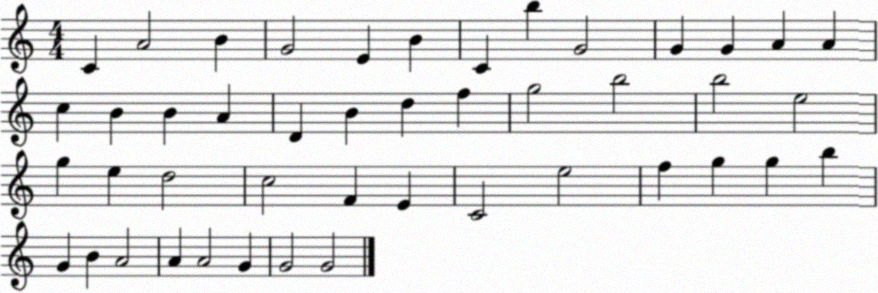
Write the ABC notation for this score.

X:1
T:
M:4/4
L:1/8
K:C
C2 A4 B2 | G4 E2 B2 | C2 b2 G4 | G2 G2 A2 A2 |
c2 B2 B2 A2 | D2 B2 d2 f2 | g4 b4 | b4 e4 |
g2 e2 d4 | c4 F2 E2 | C4 e4 | f2 g2 g2 b2 |
G2 B2 A4 | A2 A4 G2 | G4 G4 |]